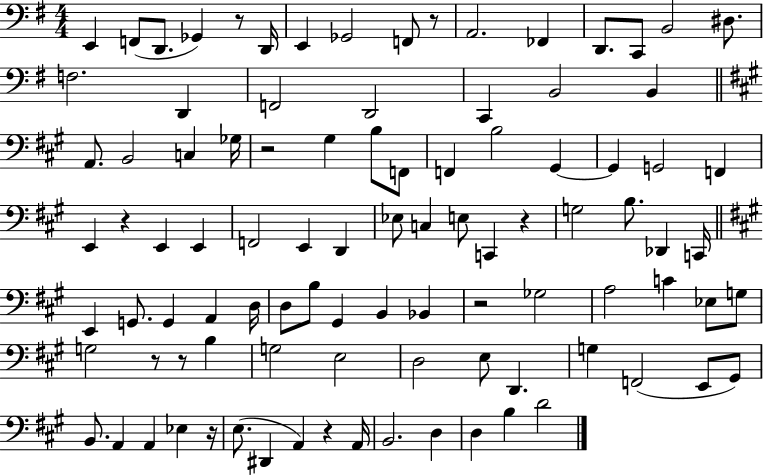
X:1
T:
M:4/4
L:1/8
K:G clef=bass
E,,2 (=F,, D,,3/2 _G,,2) z D,,/2 | E,,2 _G,,4 =F,, z | A,,6 _F,,2 | D,,3/2 C,, B,,4 ^D,3/2 |
=F,6 D,,2 | =F,,4 D,,4 | C,,2 B,,4 B,,2 ||
K:A clef=bass
A,,3/2 B,,4 =C,2 _G,/2 | z4 G,2 B, =F,, | =F,,2 B,4 G,,2- | G,,2 =G,,4 =F,,2 |
E,,2 z2 E,,2 E,,2 | =F,,4 E,,2 D,,2 | _E, =C,2 =E, =C,,2 z2 | =G,4 B,3/2 _D,,2 =C,,/2 ||
K:A clef=bass
E,,2 =G,,3/2 =G,,2 A,,2 D,/2 | D, B, G,,2 B,,2 _B,,2 | z4 _G,4 | A,4 =C2 _E, =G, |
=G,4 z z B,2 | =G,4 E,4 | D,4 E, D,,3 | =G,2 (=F,,4 E,, ^G,,) |
B,,3/2 A,,2 A,,2 _E,2 z/2 | (E,3/2 ^D,,2 A,,2) z2 A,,/2 | B,,6 D,2 | D,2 B,2 D4 |]